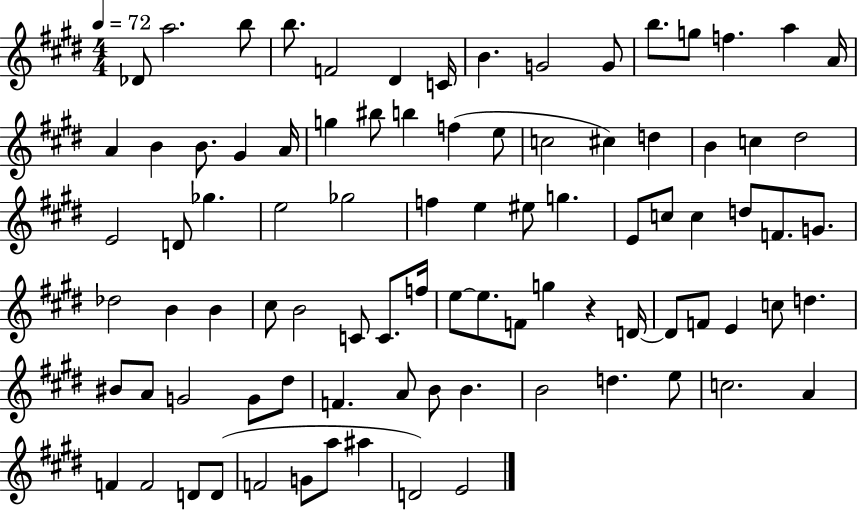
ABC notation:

X:1
T:
M:4/4
L:1/8
Q:1/4=72
K:E
_D a6 b | b3/2 =F4 D2 =C/2 | B3 =G4 =G | b3/2 =g =f3 a2 A/2 |
A2 B2 B3/2 G2 A/2 | =g2 ^b =b2 (=f2 e | =c4 ^c2) =d2 | B2 =c2 d4 |
E4 =D _g3 | e4 _g4 | =f2 e2 ^e =g3 | E =c =c2 =d =F3/2 =G3/2 |
_d4 B2 B2 | c B4 =C =C3/2 =f/2 | e- e3/2 =F =g2 z2 =D/2- | =D =F E2 =c =d3 |
^B A =G4 =G d | =F3 A B B3 | B4 =d3 e | =c6 A2 |
=F2 =F4 =D (=D | =F4 =G a ^a2 | =D4) E4 |]